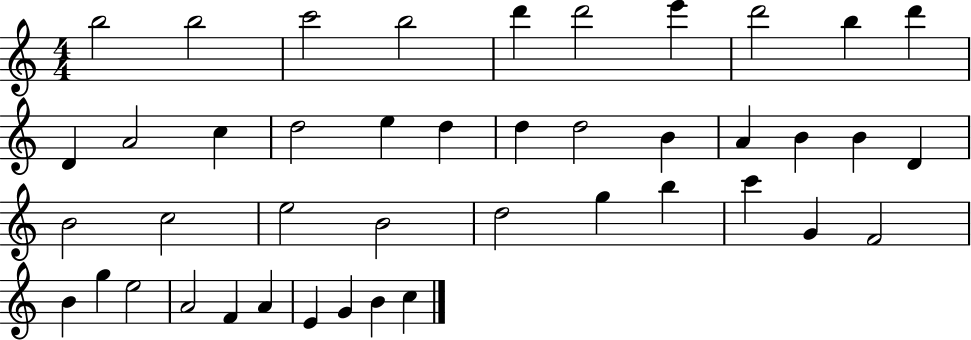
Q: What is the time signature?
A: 4/4